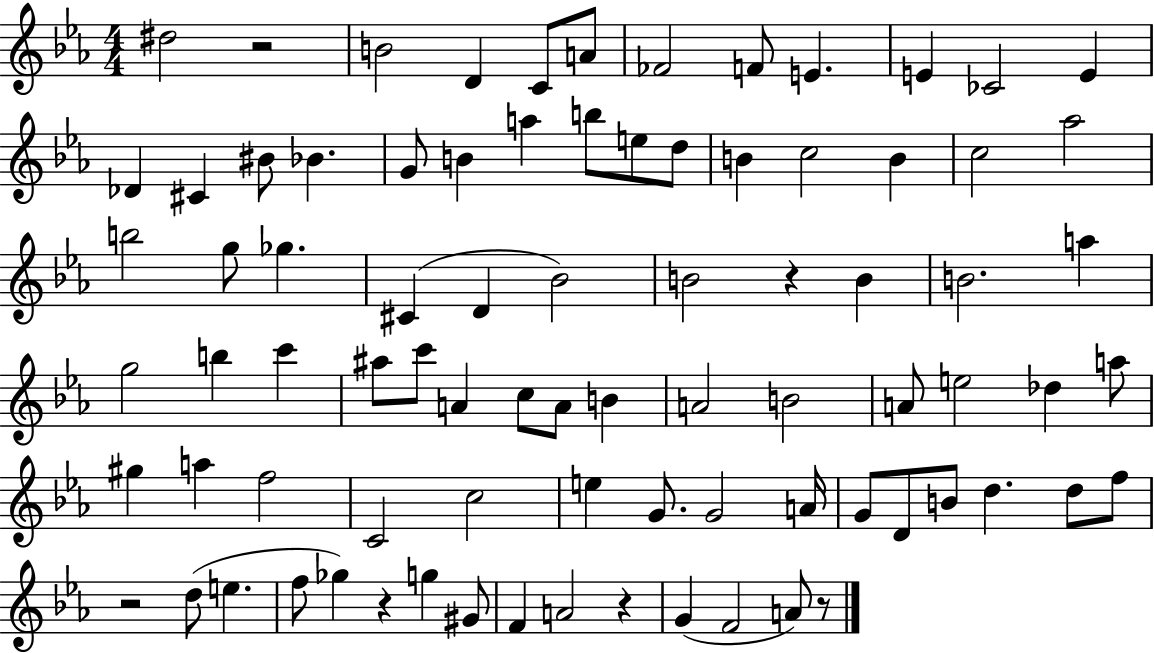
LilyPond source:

{
  \clef treble
  \numericTimeSignature
  \time 4/4
  \key ees \major
  dis''2 r2 | b'2 d'4 c'8 a'8 | fes'2 f'8 e'4. | e'4 ces'2 e'4 | \break des'4 cis'4 bis'8 bes'4. | g'8 b'4 a''4 b''8 e''8 d''8 | b'4 c''2 b'4 | c''2 aes''2 | \break b''2 g''8 ges''4. | cis'4( d'4 bes'2) | b'2 r4 b'4 | b'2. a''4 | \break g''2 b''4 c'''4 | ais''8 c'''8 a'4 c''8 a'8 b'4 | a'2 b'2 | a'8 e''2 des''4 a''8 | \break gis''4 a''4 f''2 | c'2 c''2 | e''4 g'8. g'2 a'16 | g'8 d'8 b'8 d''4. d''8 f''8 | \break r2 d''8( e''4. | f''8 ges''4) r4 g''4 gis'8 | f'4 a'2 r4 | g'4( f'2 a'8) r8 | \break \bar "|."
}